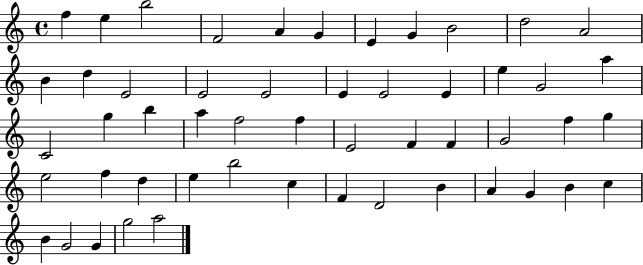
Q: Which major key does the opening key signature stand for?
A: C major